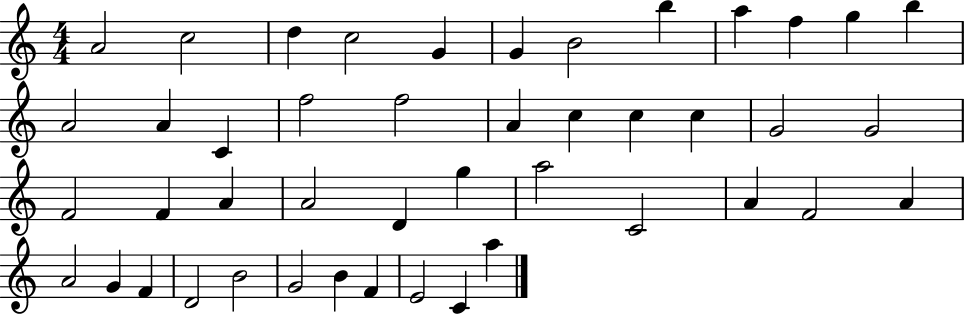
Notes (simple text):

A4/h C5/h D5/q C5/h G4/q G4/q B4/h B5/q A5/q F5/q G5/q B5/q A4/h A4/q C4/q F5/h F5/h A4/q C5/q C5/q C5/q G4/h G4/h F4/h F4/q A4/q A4/h D4/q G5/q A5/h C4/h A4/q F4/h A4/q A4/h G4/q F4/q D4/h B4/h G4/h B4/q F4/q E4/h C4/q A5/q